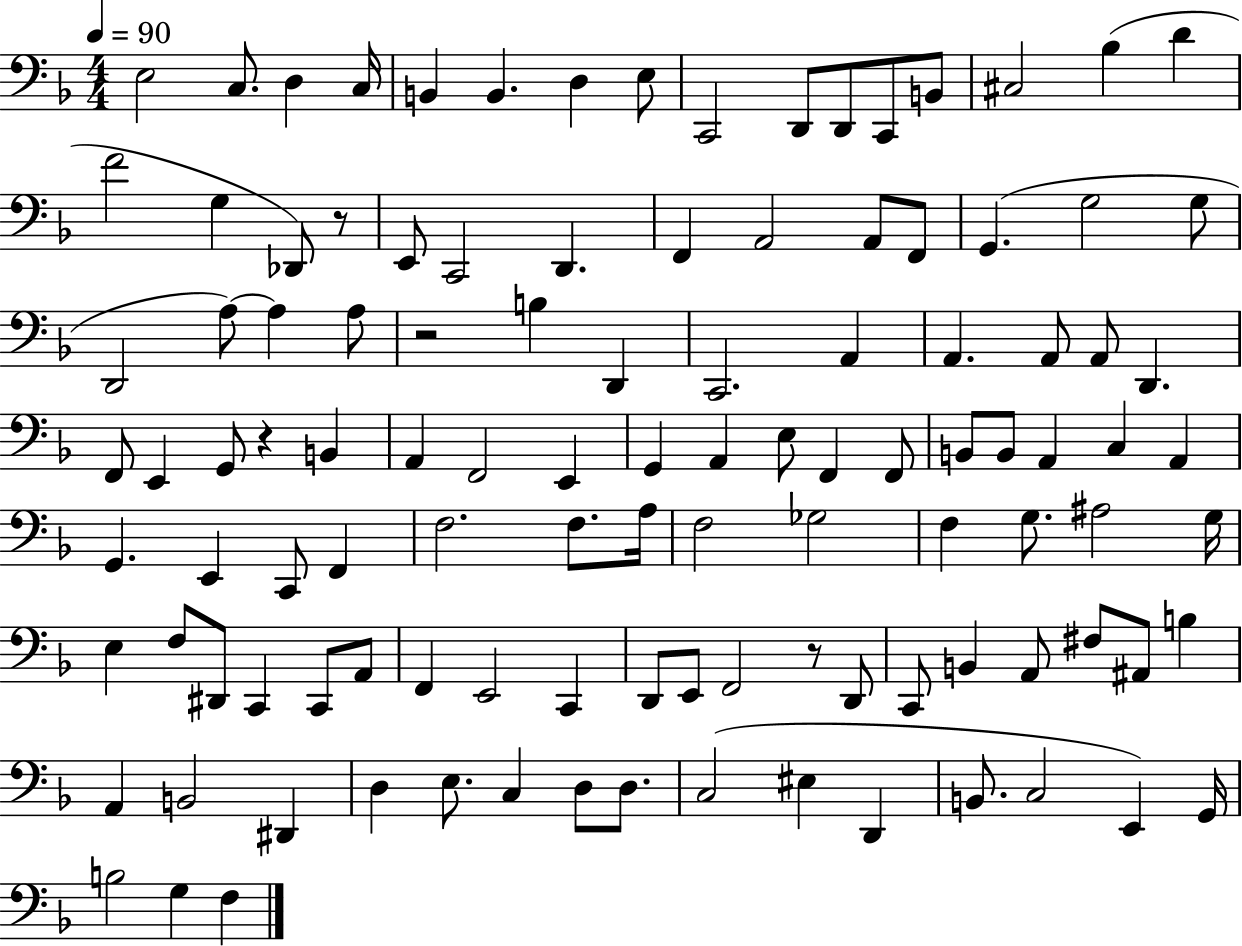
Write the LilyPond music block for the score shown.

{
  \clef bass
  \numericTimeSignature
  \time 4/4
  \key f \major
  \tempo 4 = 90
  e2 c8. d4 c16 | b,4 b,4. d4 e8 | c,2 d,8 d,8 c,8 b,8 | cis2 bes4( d'4 | \break f'2 g4 des,8) r8 | e,8 c,2 d,4. | f,4 a,2 a,8 f,8 | g,4.( g2 g8 | \break d,2 a8~) a4 a8 | r2 b4 d,4 | c,2. a,4 | a,4. a,8 a,8 d,4. | \break f,8 e,4 g,8 r4 b,4 | a,4 f,2 e,4 | g,4 a,4 e8 f,4 f,8 | b,8 b,8 a,4 c4 a,4 | \break g,4. e,4 c,8 f,4 | f2. f8. a16 | f2 ges2 | f4 g8. ais2 g16 | \break e4 f8 dis,8 c,4 c,8 a,8 | f,4 e,2 c,4 | d,8 e,8 f,2 r8 d,8 | c,8 b,4 a,8 fis8 ais,8 b4 | \break a,4 b,2 dis,4 | d4 e8. c4 d8 d8. | c2( eis4 d,4 | b,8. c2 e,4) g,16 | \break b2 g4 f4 | \bar "|."
}